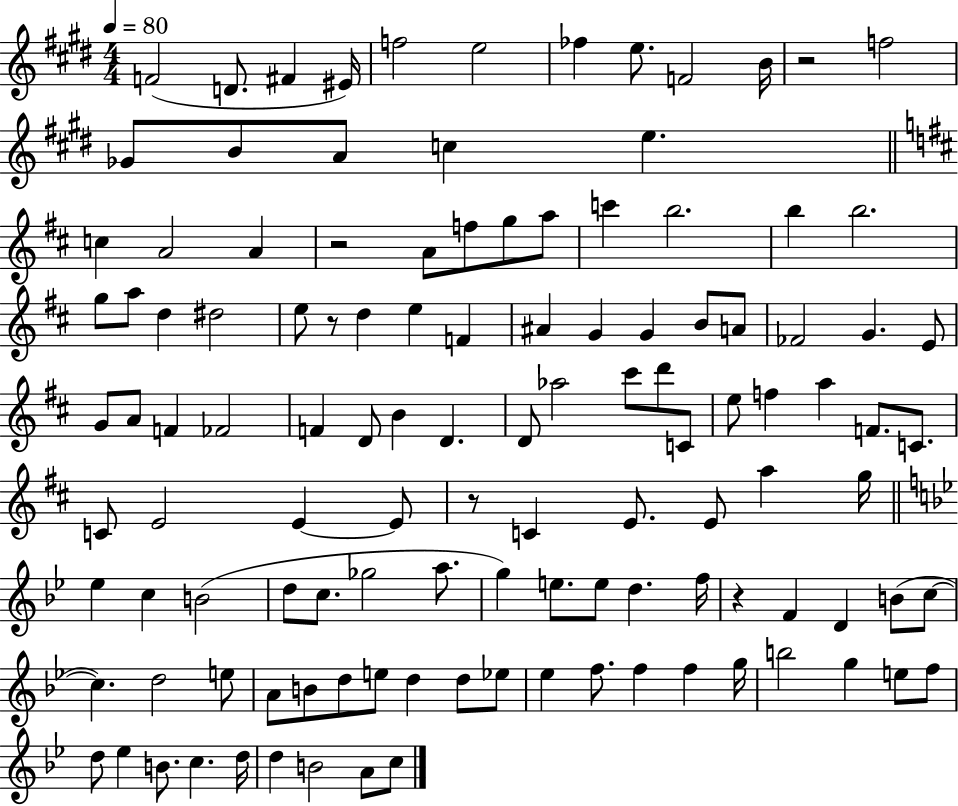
F4/h D4/e. F#4/q E#4/s F5/h E5/h Fb5/q E5/e. F4/h B4/s R/h F5/h Gb4/e B4/e A4/e C5/q E5/q. C5/q A4/h A4/q R/h A4/e F5/e G5/e A5/e C6/q B5/h. B5/q B5/h. G5/e A5/e D5/q D#5/h E5/e R/e D5/q E5/q F4/q A#4/q G4/q G4/q B4/e A4/e Fb4/h G4/q. E4/e G4/e A4/e F4/q Fb4/h F4/q D4/e B4/q D4/q. D4/e Ab5/h C#6/e D6/e C4/e E5/e F5/q A5/q F4/e. C4/e. C4/e E4/h E4/q E4/e R/e C4/q E4/e. E4/e A5/q G5/s Eb5/q C5/q B4/h D5/e C5/e. Gb5/h A5/e. G5/q E5/e. E5/e D5/q. F5/s R/q F4/q D4/q B4/e C5/e C5/q. D5/h E5/e A4/e B4/e D5/e E5/e D5/q D5/e Eb5/e Eb5/q F5/e. F5/q F5/q G5/s B5/h G5/q E5/e F5/e D5/e Eb5/q B4/e. C5/q. D5/s D5/q B4/h A4/e C5/e